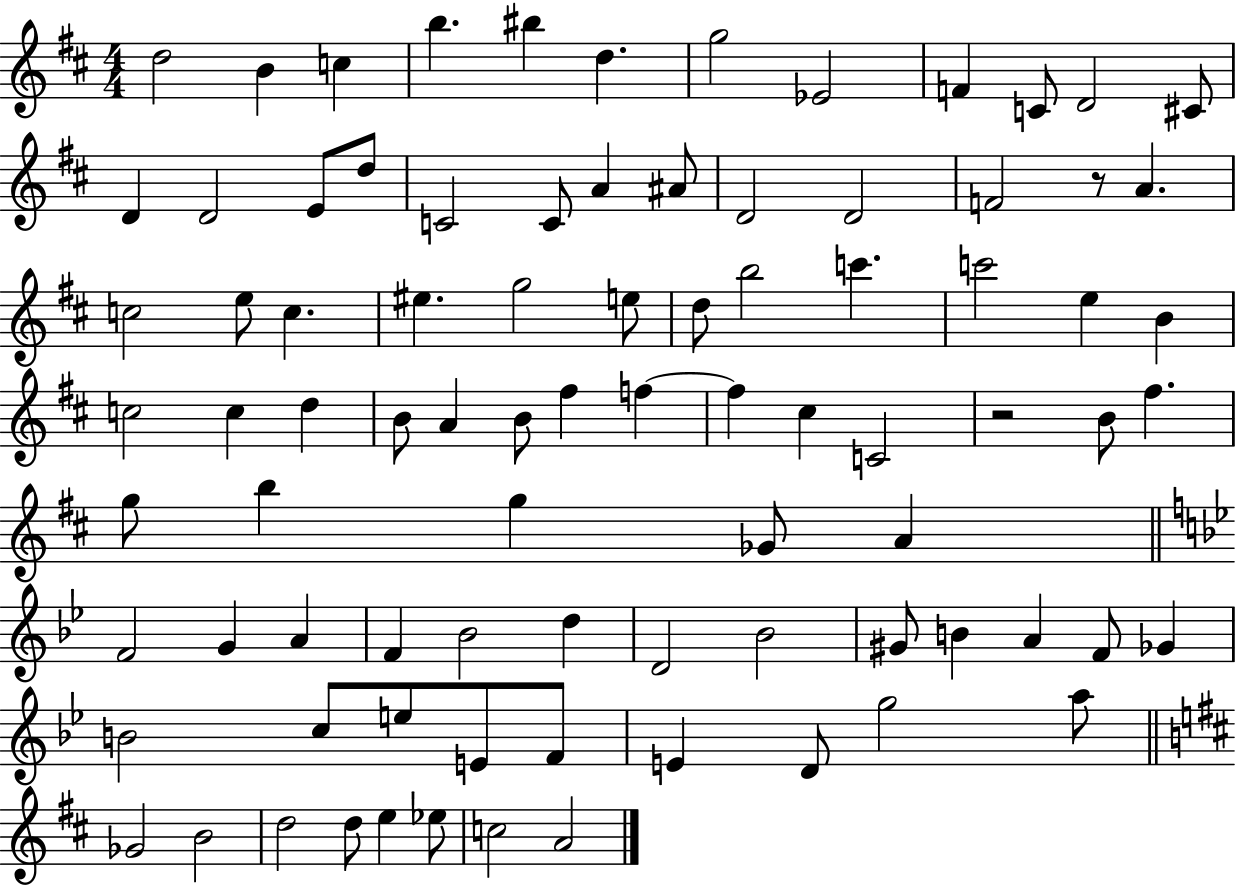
D5/h B4/q C5/q B5/q. B#5/q D5/q. G5/h Eb4/h F4/q C4/e D4/h C#4/e D4/q D4/h E4/e D5/e C4/h C4/e A4/q A#4/e D4/h D4/h F4/h R/e A4/q. C5/h E5/e C5/q. E#5/q. G5/h E5/e D5/e B5/h C6/q. C6/h E5/q B4/q C5/h C5/q D5/q B4/e A4/q B4/e F#5/q F5/q F5/q C#5/q C4/h R/h B4/e F#5/q. G5/e B5/q G5/q Gb4/e A4/q F4/h G4/q A4/q F4/q Bb4/h D5/q D4/h Bb4/h G#4/e B4/q A4/q F4/e Gb4/q B4/h C5/e E5/e E4/e F4/e E4/q D4/e G5/h A5/e Gb4/h B4/h D5/h D5/e E5/q Eb5/e C5/h A4/h